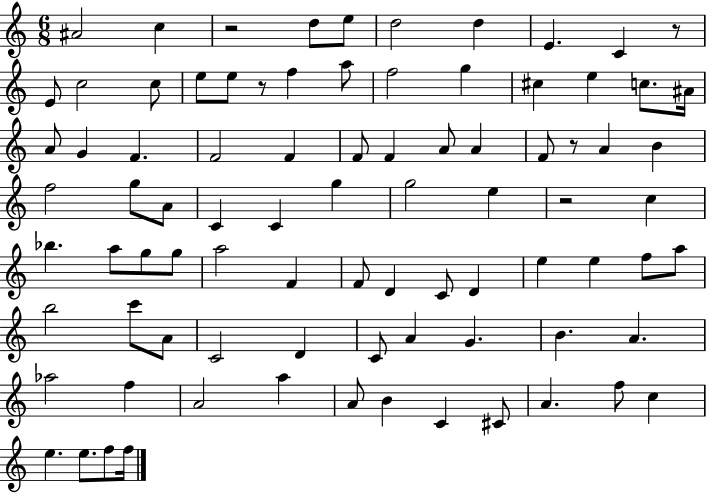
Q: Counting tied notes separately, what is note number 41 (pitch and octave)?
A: E5